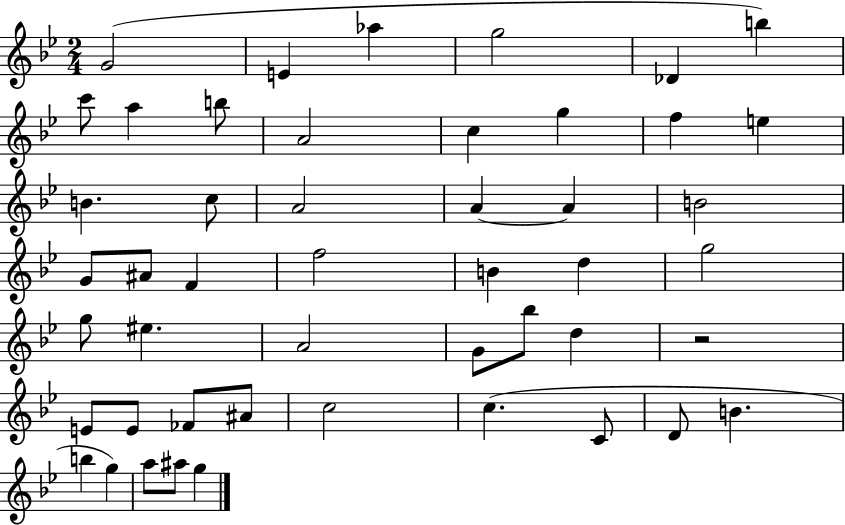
X:1
T:
M:2/4
L:1/8
K:Bb
(G4 | =E2 _a2 | g4 | _D2 =b2) |
c' a2 =b | A4 | c2 g2 | f2 =e2 |
=B3 c | A4 | A2- A2 | =B4 |
G ^A F2 | f4 | =B2 d2 | g4 |
g ^e3 | A4 | G b d2 | z4 |
=E =E _F ^A | c4 | (c3 C | D =B3 |
=b2 g2) | a ^a g2 |]